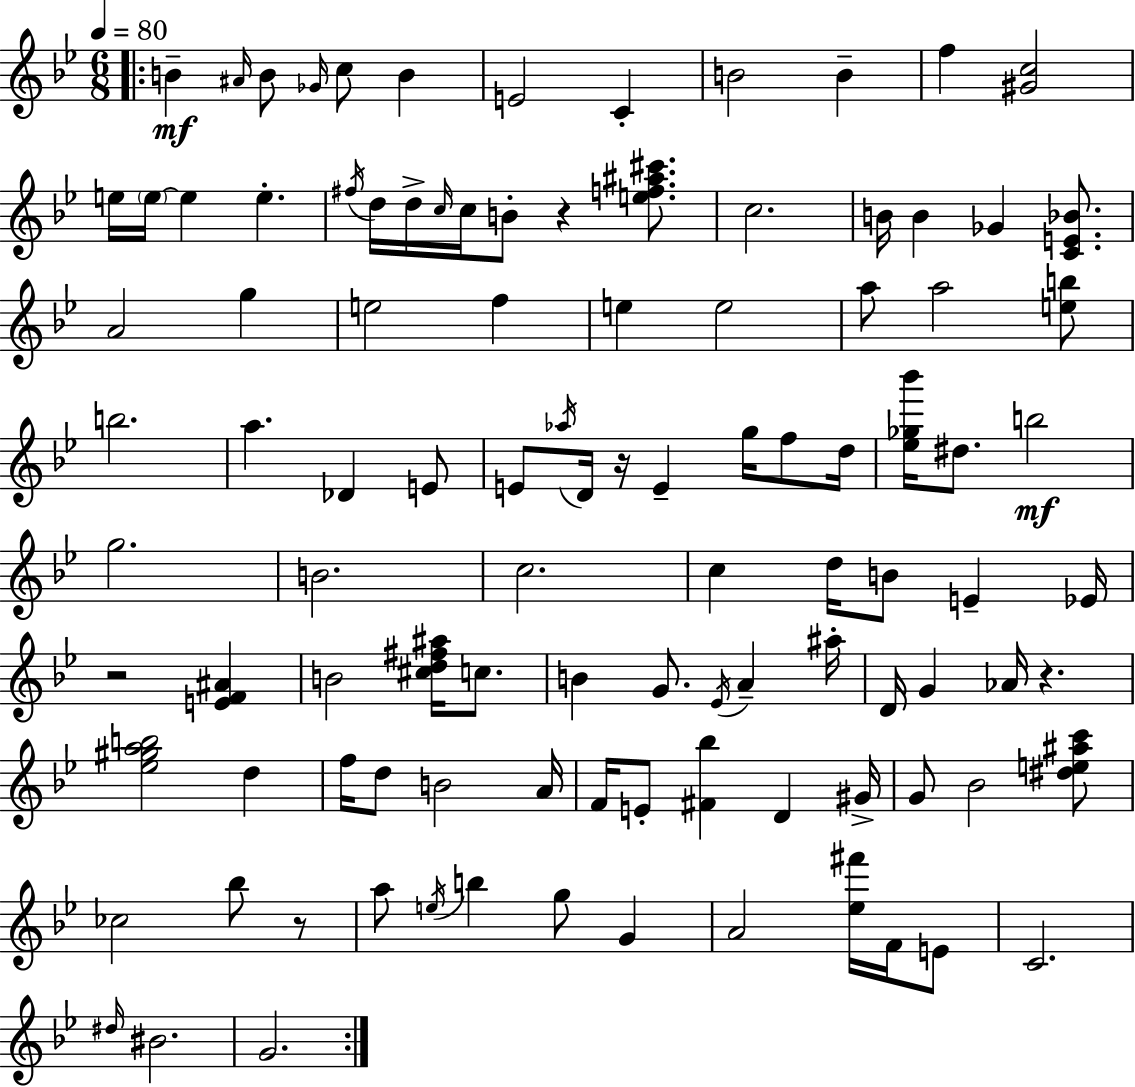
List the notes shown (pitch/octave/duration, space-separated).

B4/q {A#4/s} B4/e {Gb4/s} C5/e B4/q E4/h C4/q B4/h B4/q F5/q [G#4,C5]/h E5/s E5/s E5/q E5/q. {F#5/s} D5/s D5/s {C5/s} C5/s B4/e R/q [E5,F5,A#5,C#6]/e. C5/h. B4/s B4/q Gb4/q [C4,E4,Bb4]/e. A4/h G5/q E5/h F5/q E5/q E5/h A5/e A5/h [E5,B5]/e B5/h. A5/q. Db4/q E4/e E4/e {Ab5/s} D4/s R/s E4/q G5/s F5/e D5/s [Eb5,Gb5,Bb6]/s D#5/e. B5/h G5/h. B4/h. C5/h. C5/q D5/s B4/e E4/q Eb4/s R/h [E4,F4,A#4]/q B4/h [C#5,D5,F#5,A#5]/s C5/e. B4/q G4/e. {Eb4/s} A4/q A#5/s D4/s G4/q Ab4/s R/q. [Eb5,G#5,A5,B5]/h D5/q F5/s D5/e B4/h A4/s F4/s E4/e [F#4,Bb5]/q D4/q G#4/s G4/e Bb4/h [D#5,E5,A#5,C6]/e Cb5/h Bb5/e R/e A5/e {E5/s} B5/q G5/e G4/q A4/h [Eb5,F#6]/s F4/s E4/e C4/h. {D#5/s} B#4/h. G4/h.